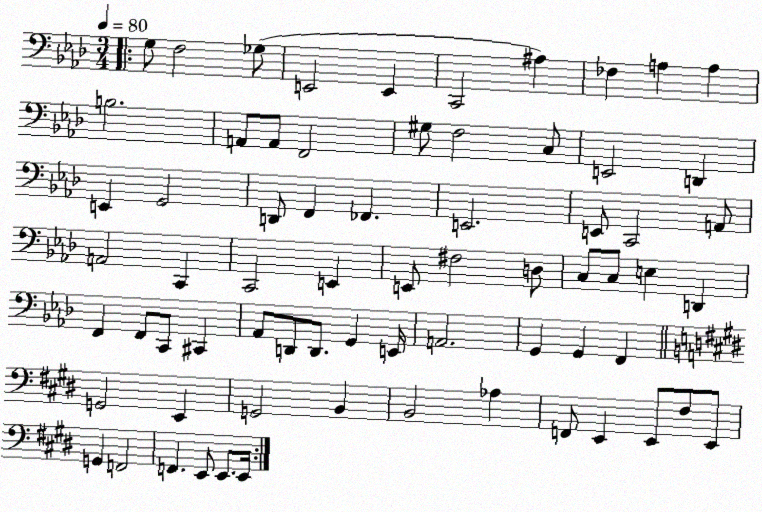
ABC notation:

X:1
T:
M:3/4
L:1/8
Q:1/4=80
K:Ab clef=bass
|: G, F,4 (_G, | =E,,4 =E,,2 | C,,4 ^A,2) | _F,2 =A,2 =A,2 |
=B,6 | =A,, =A,, F,,4 | ^G, F,4 C, | =E,,4 =D,,2 |
=E,,2 G,,4 | =D,, F,,2 _F,,3 | =E,,6 | =E,, C,,4 =A,, |
=A,,4 C,,2 | C,,4 =E,,2 | =E,, ^F,4 =D, | C, C, =E,2 =D,,2 |
F,,2 F,, C,, ^C,,2 | A,, =D,, =D,,3/2 G,,2 =E,,/2 | =A,,6 | G,,2 G,,2 F,,2 ||
K:E clef=bass
=G,,4 E,,2 | =G,,4 B,,2 | B,,4 _A,2 | =F,, E,,2 E,, ^F, E,, |
=G,,2 =F,,4 | =F,,3 E,, E,,3/2 E,,/2 :|